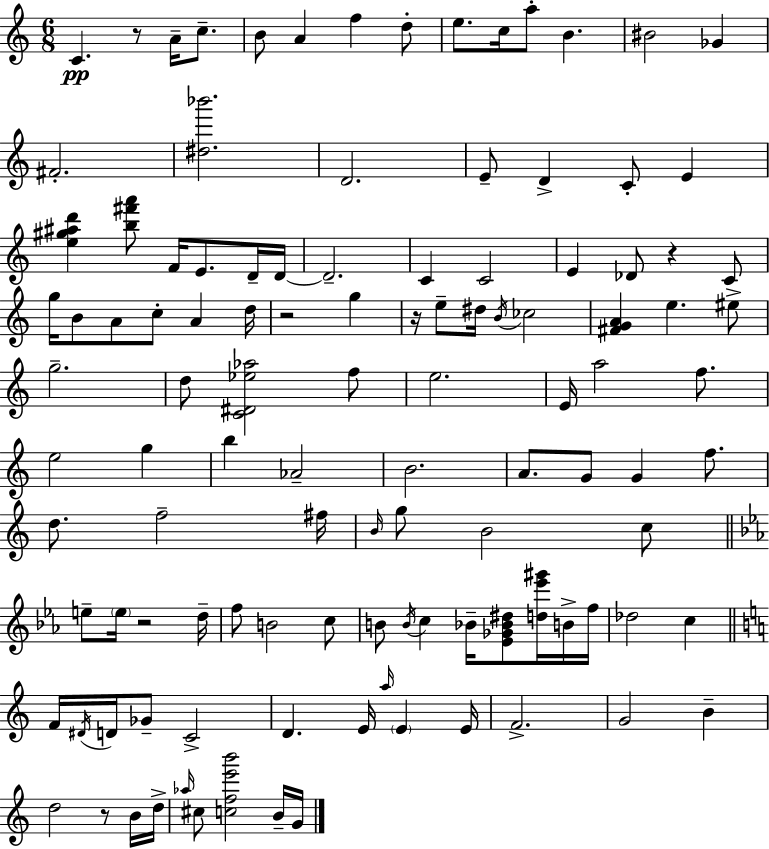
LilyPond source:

{
  \clef treble
  \numericTimeSignature
  \time 6/8
  \key c \major
  c'4.\pp r8 a'16-- c''8.-- | b'8 a'4 f''4 d''8-. | e''8. c''16 a''8-. b'4. | bis'2 ges'4 | \break fis'2.-. | <dis'' bes'''>2. | d'2. | e'8-- d'4-> c'8-. e'4 | \break <e'' gis'' ais'' d'''>4 <b'' fis''' a'''>8 f'16 e'8. d'16-- d'16~ | d'2.-- | c'4 c'2 | e'4 des'8 r4 c'8 | \break g''16 b'8 a'8 c''8-. a'4 d''16 | r2 g''4 | r16 e''8-- dis''16 \acciaccatura { b'16 } ces''2 | <fis' g' a'>4 e''4. eis''8-> | \break g''2.-- | d''8 <c' dis' ees'' aes''>2 f''8 | e''2. | e'16 a''2 f''8. | \break e''2 g''4 | b''4 aes'2-- | b'2. | a'8. g'8 g'4 f''8. | \break d''8. f''2-- fis''16 | \grace { b'16 } g''8 b'2 c''8 | \bar "||" \break \key ees \major e''8-- \parenthesize e''16 r2 d''16-- | f''8 b'2 c''8 | b'8 \acciaccatura { b'16 } c''4 bes'16-- <ees' ges' bes' dis''>8 <d'' ees''' gis'''>16 b'16-> f''16 | des''2 c''4 | \break \bar "||" \break \key c \major f'16 \acciaccatura { dis'16 } d'16 ges'8-- c'2-> | d'4. e'16 \grace { a''16 } \parenthesize e'4 e'16 | f'2.-> | g'2 b'4-- | \break d''2 r8 b'16 d''16-> | \grace { aes''16 } cis''8 <c'' f'' e''' b'''>2 b'16-- g'16 | \bar "|."
}